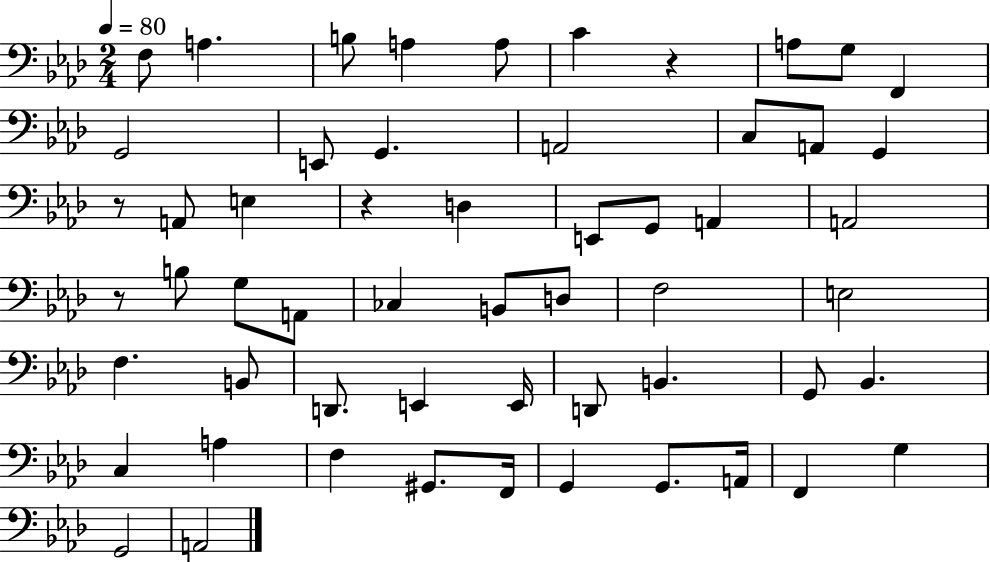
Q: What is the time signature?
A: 2/4